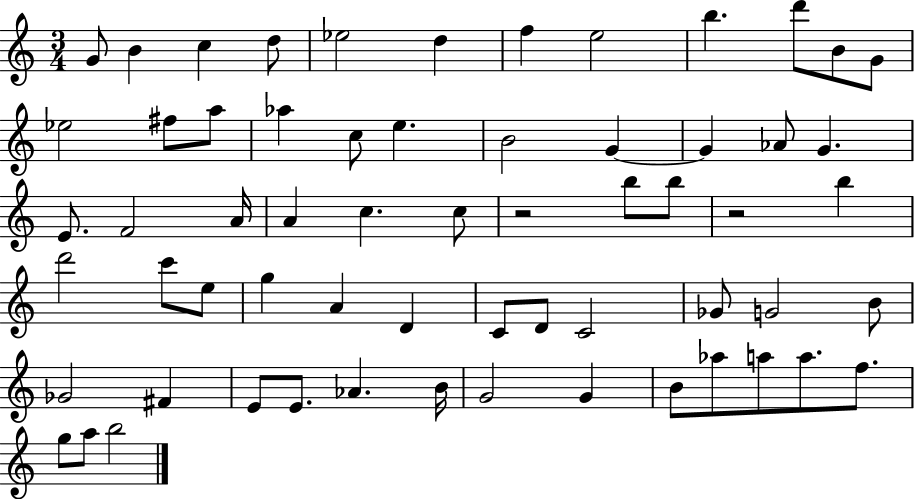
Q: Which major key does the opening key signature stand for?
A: C major